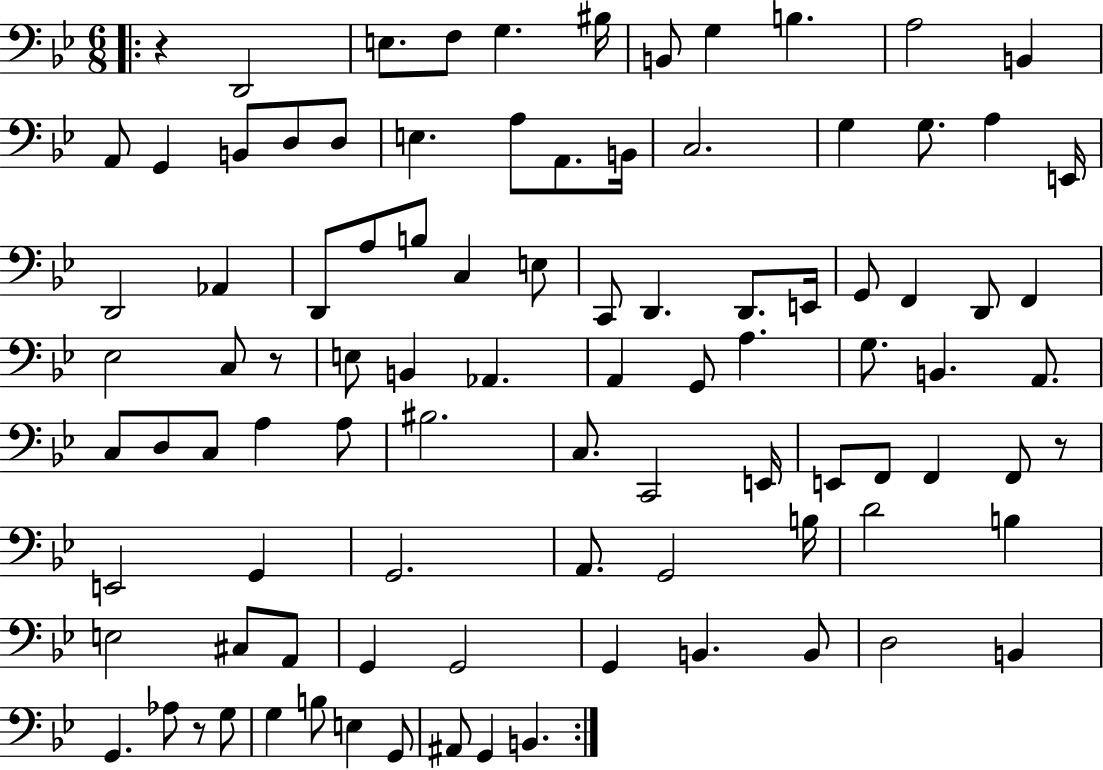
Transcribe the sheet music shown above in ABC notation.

X:1
T:
M:6/8
L:1/8
K:Bb clef=bass
|: z2 D,,4 | =E,3/2 F, G,3 ^B,/2 | =B,, G,2 =B,3 | A,4 =B,,2 |
A,, G,,2 =B,, D, D, | =E,3 A, A,,3/2 =B,,/2 | C,6 | G,2 G,3/2 A,2 =E,,/2 |
D,,4 _A,,2 | D,, A, =B, C,2 =E, | C,, D,,3 D,,3/2 =E,,/2 | G,, F,,2 D,, F,,2 |
E,4 C, z | =E, =B,,2 _A,,3 | A,,2 G,, A,3 | G,3/2 =B,,3 A,,3/2 |
C, D, C, A,2 A, | ^B,6 | C,3/2 C,,4 =E,,/2 | =E,, F,, F,,2 F,, z |
=E,,4 G,,2 | G,,6 | A,,3/2 G,,4 =B,/2 | D4 =B,2 |
=E,4 ^C, A,, | G,,2 G,,4 | G,,2 =B,,3 =B,, | D,4 =B,,2 |
G,,3 _A, z G, | G,2 =B, =E,2 G,, | ^A,, G,,2 =B,,3 :|